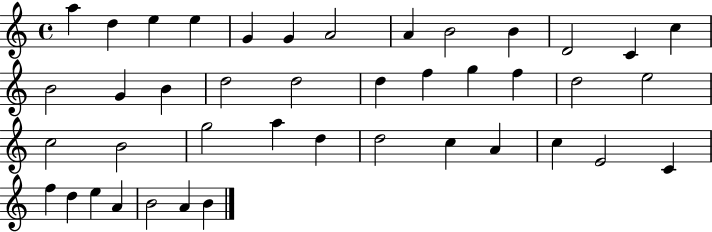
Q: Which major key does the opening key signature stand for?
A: C major